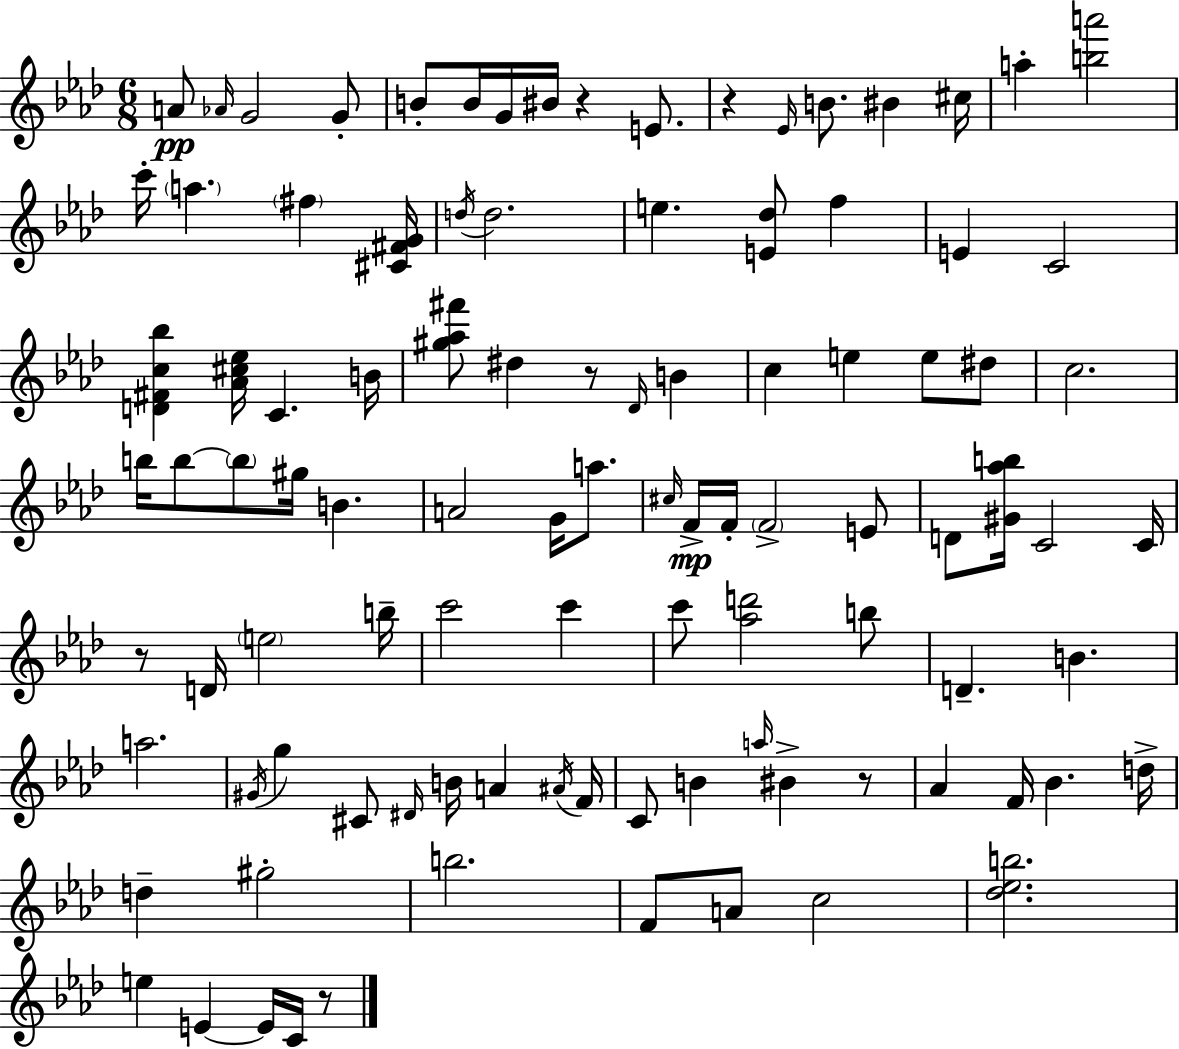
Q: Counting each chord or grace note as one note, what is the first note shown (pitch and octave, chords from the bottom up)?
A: A4